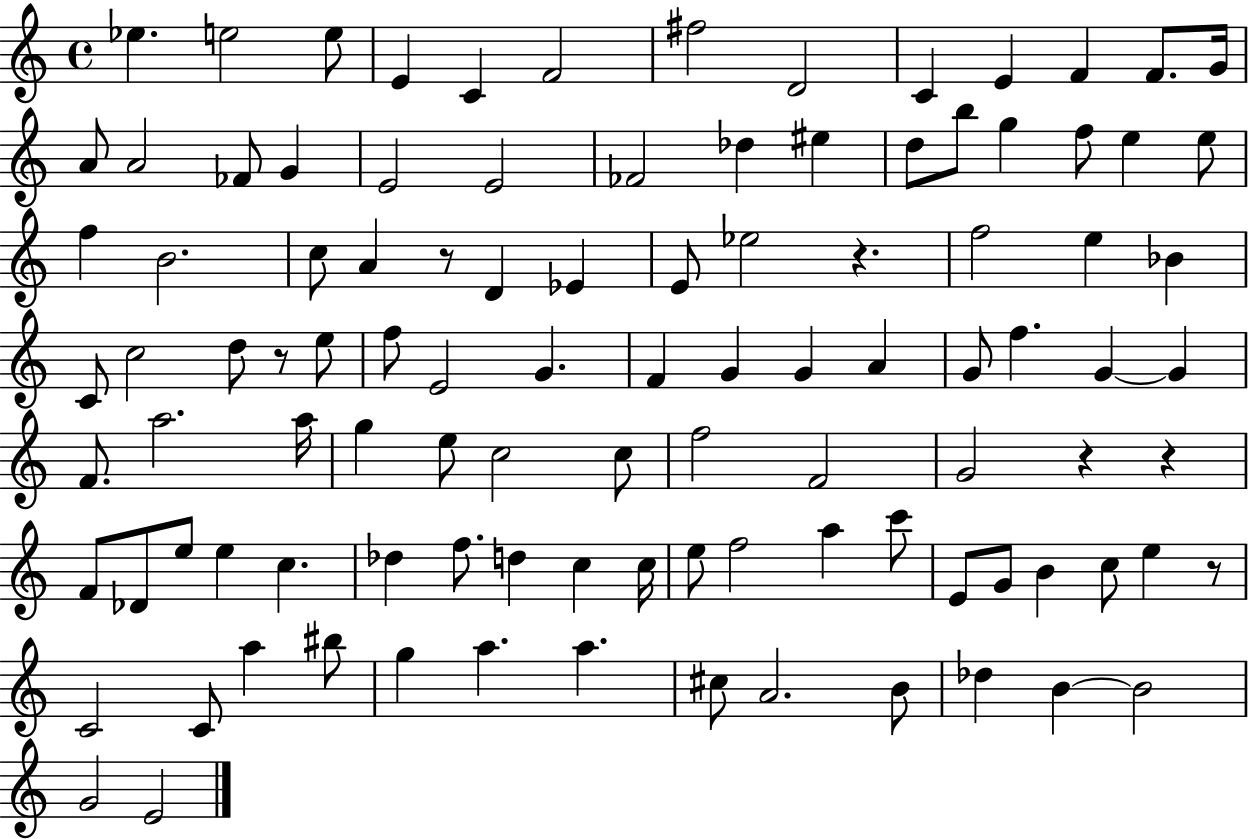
X:1
T:
M:C
L:1/8
K:C
_e3 =e4 =e | E2 C2 F4 | ^f4 D4 | C2 E2 F2 F3/2 G/2 |
A A4 _F G2 | E4 E4 | _F4 _d2 ^e2 | d b g2 f e2 e |
f2 B6 | c A2 z D2 _E2 | E _e4 z3 | f4 e2 _B2 |
C c4 d z e | f E4 G3 | F2 G2 G2 A2 | G f3 G2- G2 |
F3/2 a6 a/2 | g2 e c4 c | f4 F4 | G4 z2 z2 |
F _D e e2 c3 | _d2 f3/2 =d2 c2 c/2 | e f4 a2 c' | E G B2 c e2 z |
C4 C a2 ^b | g2 a3 a3 | ^c A6 B | _d2 B2- B4 |
G4 E4 |]